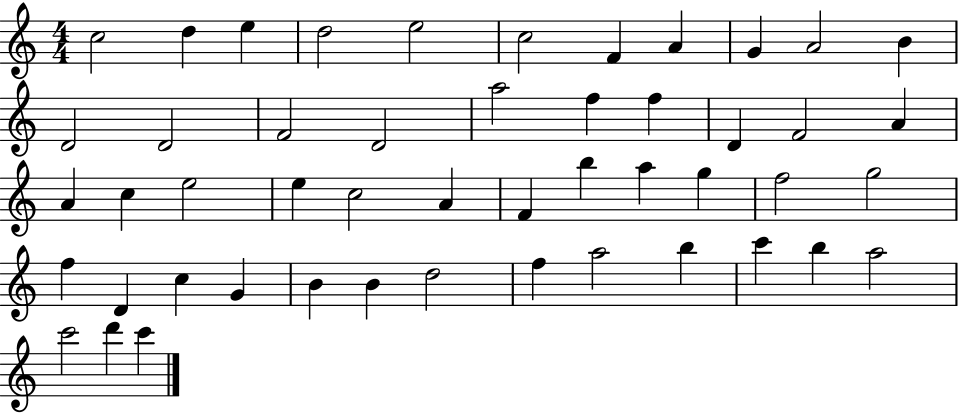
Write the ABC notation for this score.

X:1
T:
M:4/4
L:1/8
K:C
c4 d2 e2 | d4 e4 | c4 F2 A2 | G2 A4 B2 |
D4 D4 | F4 D4 | a4 f2 f2 | D2 F4 A2 |
A2 c2 e4 | e2 c4 A2 | F2 b2 a2 g2 | f4 g4 |
f2 D2 c2 G2 | B2 B2 d4 | f2 a4 b2 | c'2 b2 a4 |
c'4 d'2 c'2 |]